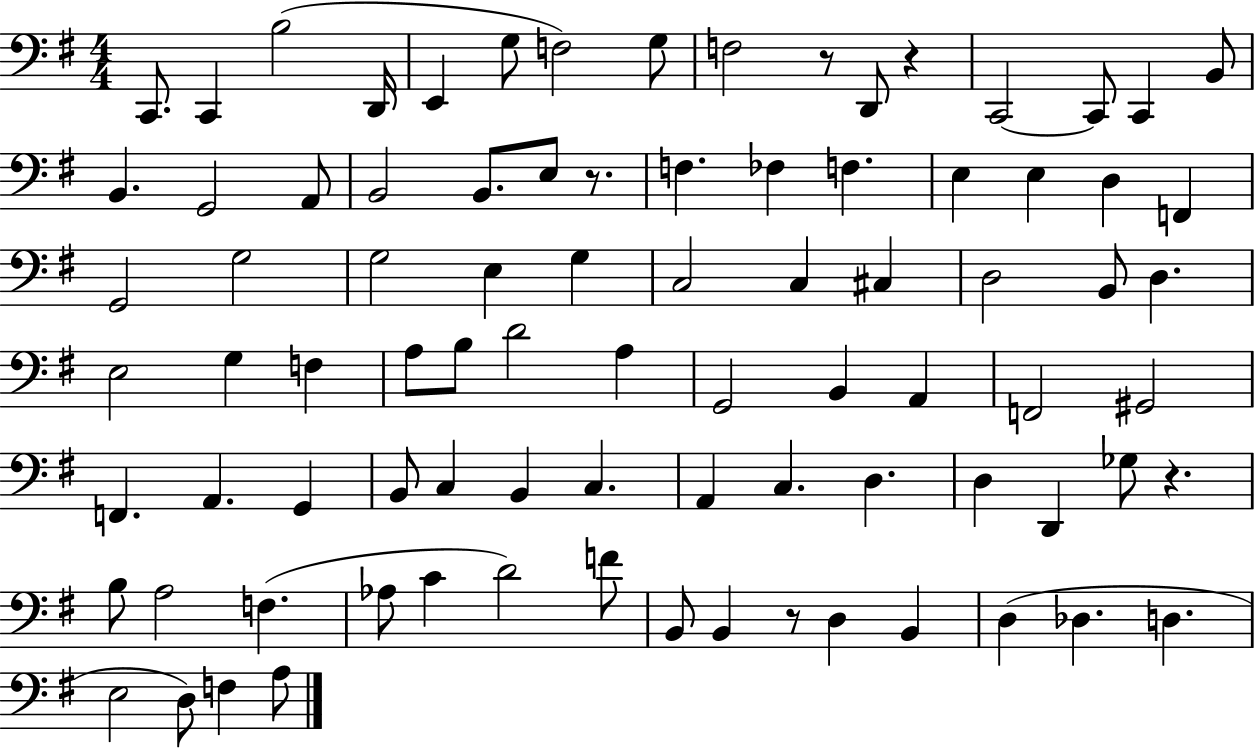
X:1
T:
M:4/4
L:1/8
K:G clef=bass
C,,3/2 C,,2 (B,4 D,,/2 | E,,2 G, =F,4) G, | =F,4 z D,, z2 | C,,4- C,, C,,2 B,, |
B,,3 G,,4 A,, | B,,4 B,,3/2 E, z3/2 | =F,3 _F,2 =F,3 | E,2 E,2 D,2 =F,,2 |
G,,4 G,4 | G,4 E,2 G,2 | C,4 C,2 ^C,2 | D,4 B,, D,3 |
E,4 G,2 =F,2 | A, B, D4 A,2 | G,,4 B,,2 A,,2 | =F,,4 ^G,,4 |
=F,,3 A,,3 G,,2 | B,, C,2 B,,2 C,3 | A,,2 C,3 D,3 | D,2 D,,2 _G, z3 |
B, A,4 (=F,3 | _A, C2 D4) =F | B,, B,,2 z D,2 B,,2 | (D,2 _D,3 =D,3 |
E,4 D,) =F,2 A, |]